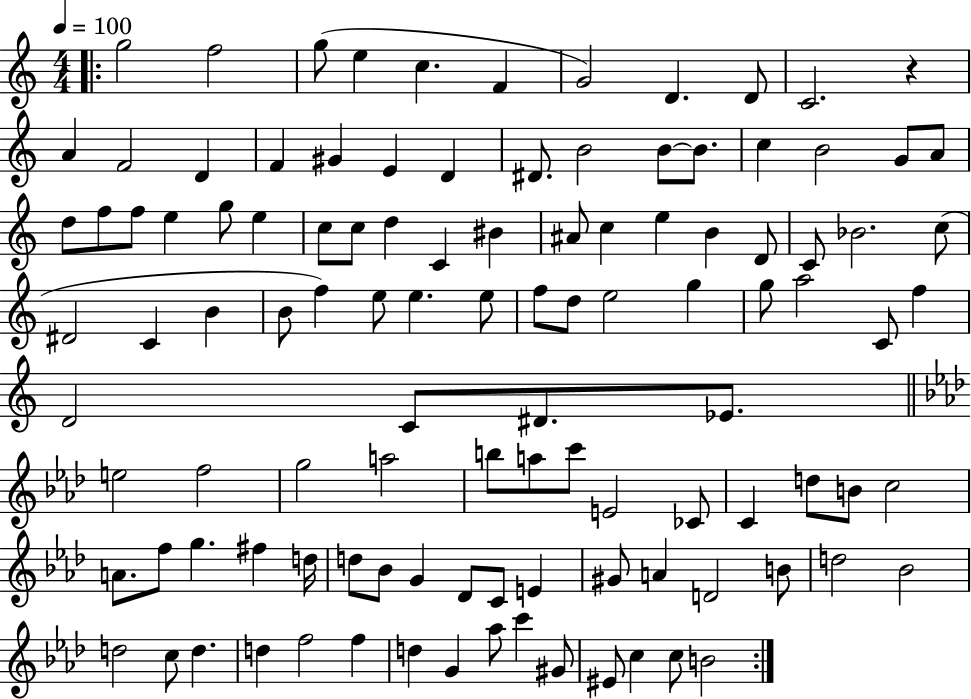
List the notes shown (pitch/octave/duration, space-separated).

G5/h F5/h G5/e E5/q C5/q. F4/q G4/h D4/q. D4/e C4/h. R/q A4/q F4/h D4/q F4/q G#4/q E4/q D4/q D#4/e. B4/h B4/e B4/e. C5/q B4/h G4/e A4/e D5/e F5/e F5/e E5/q G5/e E5/q C5/e C5/e D5/q C4/q B#4/q A#4/e C5/q E5/q B4/q D4/e C4/e Bb4/h. C5/e D#4/h C4/q B4/q B4/e F5/q E5/e E5/q. E5/e F5/e D5/e E5/h G5/q G5/e A5/h C4/e F5/q D4/h C4/e D#4/e. Eb4/e. E5/h F5/h G5/h A5/h B5/e A5/e C6/e E4/h Cb4/e C4/q D5/e B4/e C5/h A4/e. F5/e G5/q. F#5/q D5/s D5/e Bb4/e G4/q Db4/e C4/e E4/q G#4/e A4/q D4/h B4/e D5/h Bb4/h D5/h C5/e D5/q. D5/q F5/h F5/q D5/q G4/q Ab5/e C6/q G#4/e E#4/e C5/q C5/e B4/h